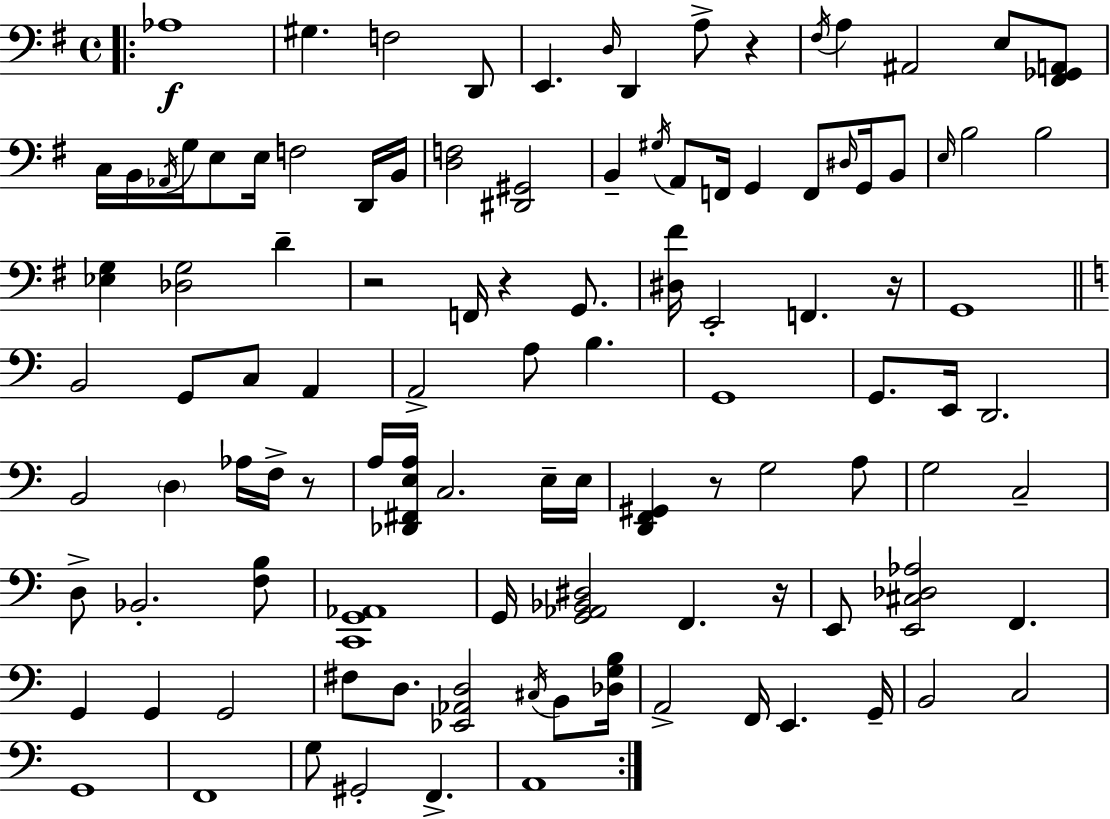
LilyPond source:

{
  \clef bass
  \time 4/4
  \defaultTimeSignature
  \key g \major
  \repeat volta 2 { \bar ".|:" aes1\f | gis4. f2 d,8 | e,4. \grace { d16 } d,4 a8-> r4 | \acciaccatura { fis16 } a4 ais,2 e8 <fis, ges, a,>8 | \break c16 b,16 \acciaccatura { aes,16 } g16 e8 e16 f2 d,16 b,16 | <d f>2 <dis, gis,>2 | b,4-- \acciaccatura { gis16 } a,8 f,16 g,4 f,8 \grace { dis16 } g,16 b,8 | \grace { e16 } b2 b2 | \break <ees g>4 <des g>2 d'4-- | r2 f,16 r4 g,8. | <dis fis'>16 e,2-. f,4. r16 | g,1 | \break \bar "||" \break \key a \minor b,2 g,8 c8 a,4 | a,2-> a8 b4. | g,1 | g,8. e,16 d,2. | \break b,2 \parenthesize d4 aes16 f16-> r8 | a16 <des, fis, e a>16 c2. e16-- e16 | <d, f, gis,>4 r8 g2 a8 | g2 c2-- | \break d8-> bes,2.-. <f b>8 | <c, g, aes,>1 | g,16 <g, aes, bes, dis>2 f,4. r16 | e,8 <e, cis des aes>2 f,4. | \break g,4 g,4 g,2 | fis8 d8. <ees, aes, d>2 \acciaccatura { cis16 } b,8 <des g b>16 | a,2-> f,16 e,4. g,16-- | b,2 c2 | \break g,1 | f,1 | g8 gis,2-. f,4.-> | a,1 | \break }
}